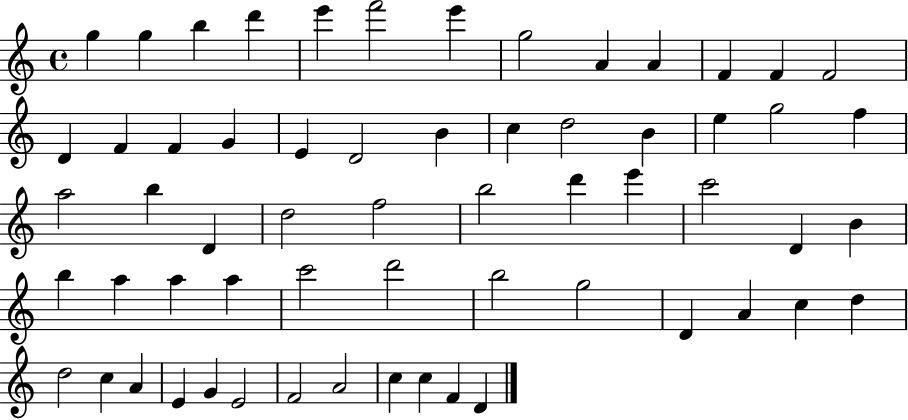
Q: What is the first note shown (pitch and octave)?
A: G5